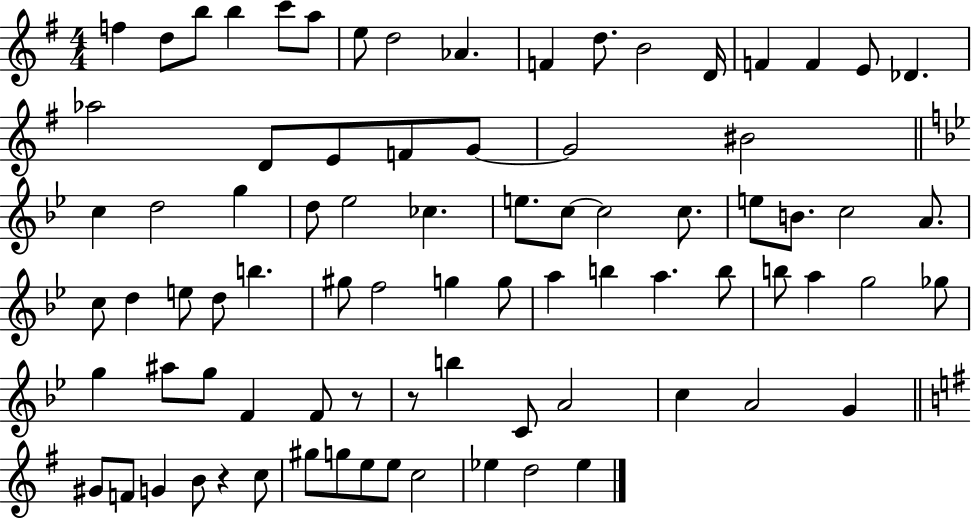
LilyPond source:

{
  \clef treble
  \numericTimeSignature
  \time 4/4
  \key g \major
  f''4 d''8 b''8 b''4 c'''8 a''8 | e''8 d''2 aes'4. | f'4 d''8. b'2 d'16 | f'4 f'4 e'8 des'4. | \break aes''2 d'8 e'8 f'8 g'8~ | g'2 bis'2 | \bar "||" \break \key bes \major c''4 d''2 g''4 | d''8 ees''2 ces''4. | e''8. c''8~ c''2 c''8. | e''8 b'8. c''2 a'8. | \break c''8 d''4 e''8 d''8 b''4. | gis''8 f''2 g''4 g''8 | a''4 b''4 a''4. b''8 | b''8 a''4 g''2 ges''8 | \break g''4 ais''8 g''8 f'4 f'8 r8 | r8 b''4 c'8 a'2 | c''4 a'2 g'4 | \bar "||" \break \key e \minor gis'8 f'8 g'4 b'8 r4 c''8 | gis''8 g''8 e''8 e''8 c''2 | ees''4 d''2 ees''4 | \bar "|."
}